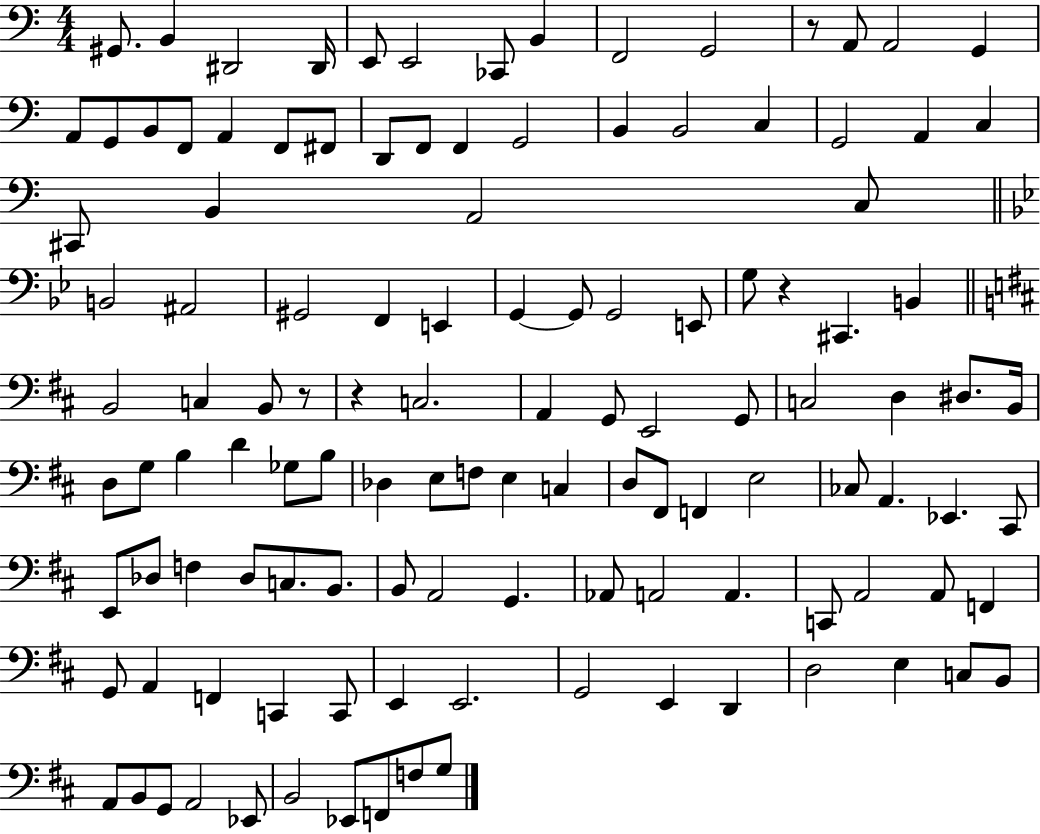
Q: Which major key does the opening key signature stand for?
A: C major